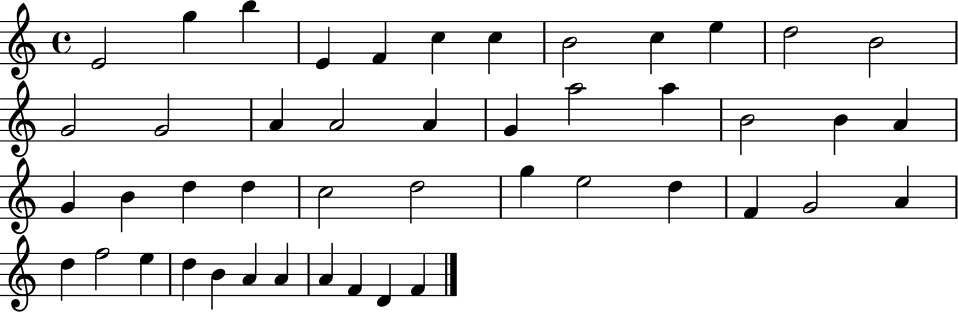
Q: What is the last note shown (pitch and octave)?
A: F4